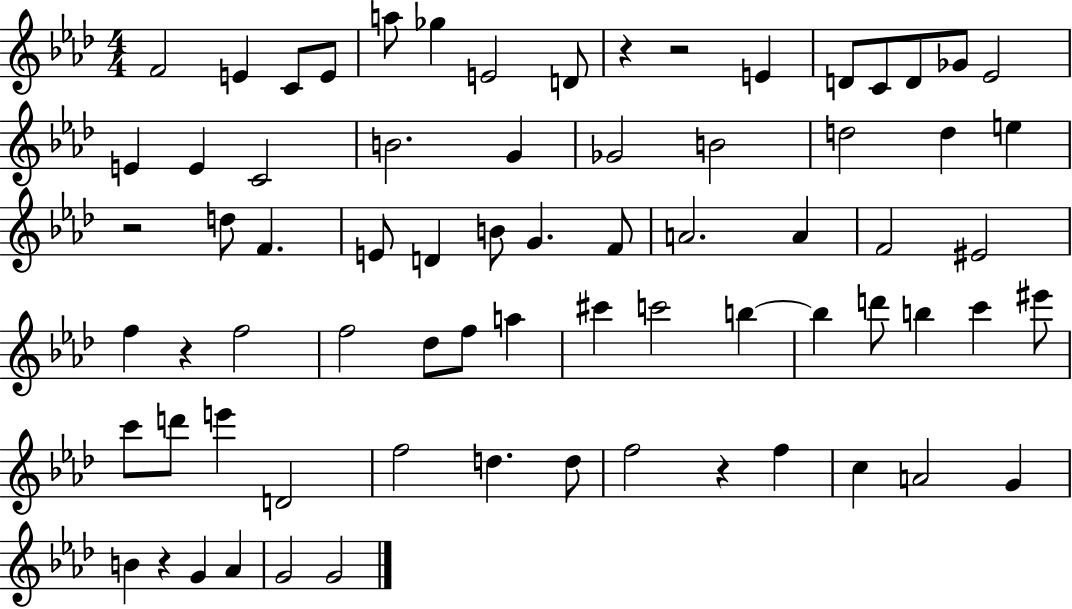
F4/h E4/q C4/e E4/e A5/e Gb5/q E4/h D4/e R/q R/h E4/q D4/e C4/e D4/e Gb4/e Eb4/h E4/q E4/q C4/h B4/h. G4/q Gb4/h B4/h D5/h D5/q E5/q R/h D5/e F4/q. E4/e D4/q B4/e G4/q. F4/e A4/h. A4/q F4/h E#4/h F5/q R/q F5/h F5/h Db5/e F5/e A5/q C#6/q C6/h B5/q B5/q D6/e B5/q C6/q E#6/e C6/e D6/e E6/q D4/h F5/h D5/q. D5/e F5/h R/q F5/q C5/q A4/h G4/q B4/q R/q G4/q Ab4/q G4/h G4/h